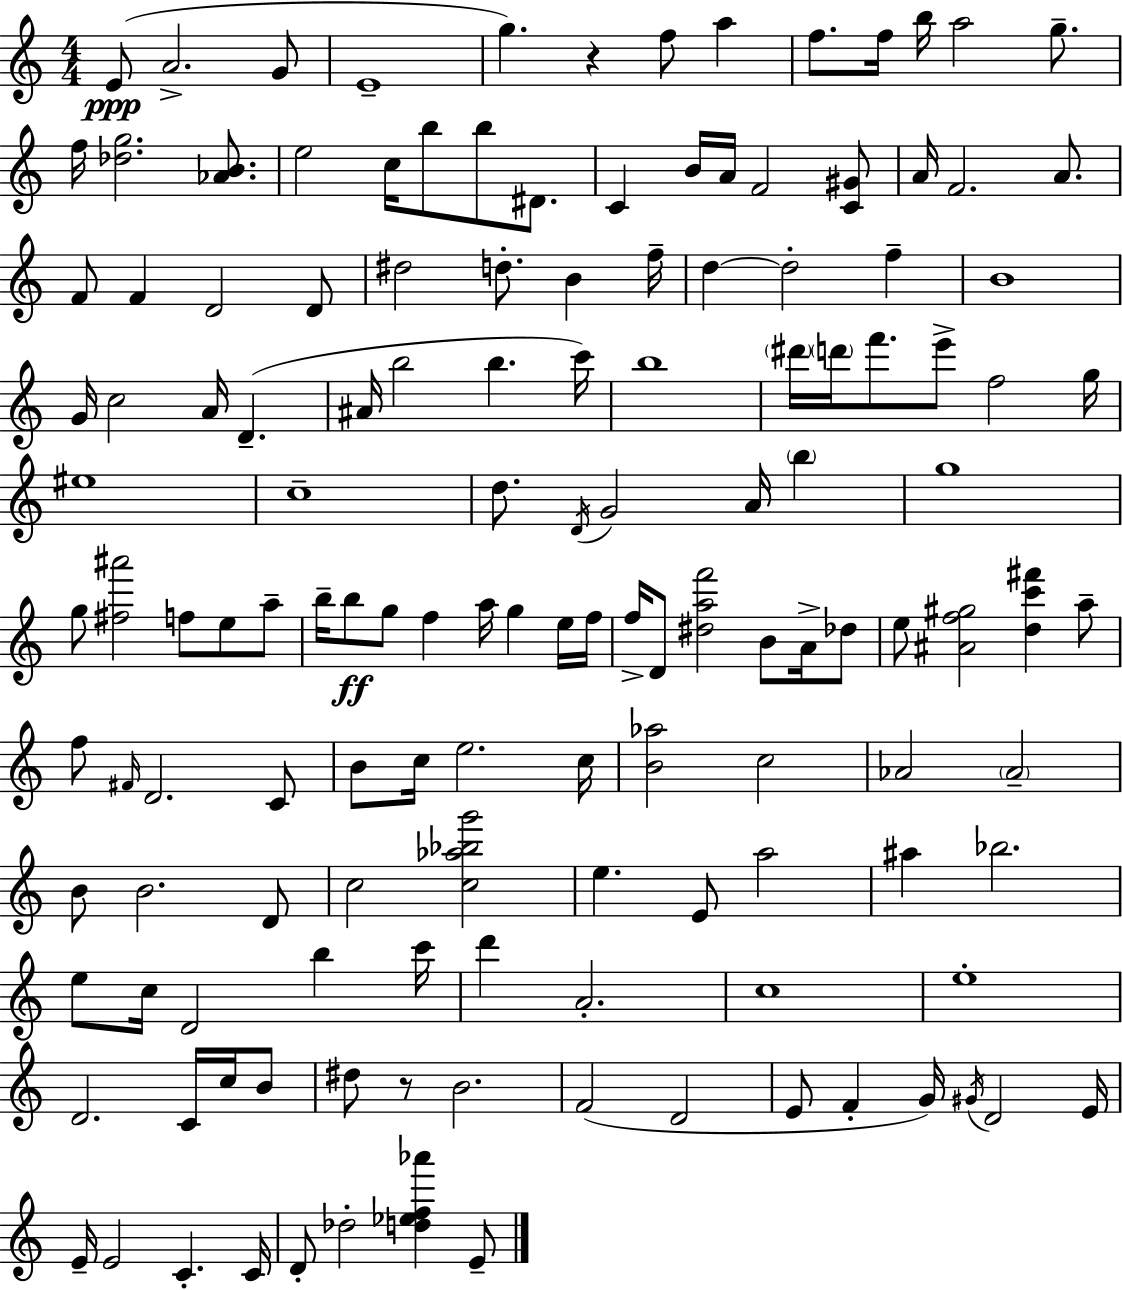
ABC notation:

X:1
T:
M:4/4
L:1/8
K:Am
(!ppp!E !accent!A6 G | !tenuto!E8 | g3) z2 f a2 | f3/2 f/2 b/2 a4 !tenuto!g3/2 |
f/2 [_dg]6 [_AB]3/2 | e4 c/2 b b ^D3/2 | C2 B/2 A/2 F4 [C^G] | A/2 F6 A3/2 |
F F2 D4 D | ^d4 .=d3/2 B2 !tenuto!f/2 | d2- .d4 !tenuto!f2 | B8 |
G/2 c4 A/2 (!tenuto!D3 | ^A/2 b4 b3 c'/2) | b8 | ^d'/2 =d'/2 f'3/2 !accent!e' f4 g/2 |
^e8 | !tenuto!c8 | d3/2 {/D/2} G4 A/2 b2 | g8 |
g [^f^a']4 =f e !tenuto!=a | !tenuto!b/2 !ff!b g f2 a/2 g2 e/2 f/2 | !accent!f/2 D [^daf']4 B !accent!A/2 _d | e [^Af^g]4 [dc'^f']2 !tenuto!=a |
f {^F/2} D6 C | B c/2 e6 c/2 | [B_a]4 c4 | _A4 !tenuto!_A4 |
B B6 D | c4 [c_a_bg']4 | e3 E a4 | ^a2 _b6 |
e c/2 D4 b2 c'/2 | d'2 .A6 | c8 | .e8 |
D6 C/2 c/2 B | ^d z B6 | (F4 D4 | E .F2 G/2) {/^G/2} D4 E/2 |
!tenuto!E/2 E4 .C3 C/2 | .D ._d4 [=d_ef_a']2 !tenuto!=E |]